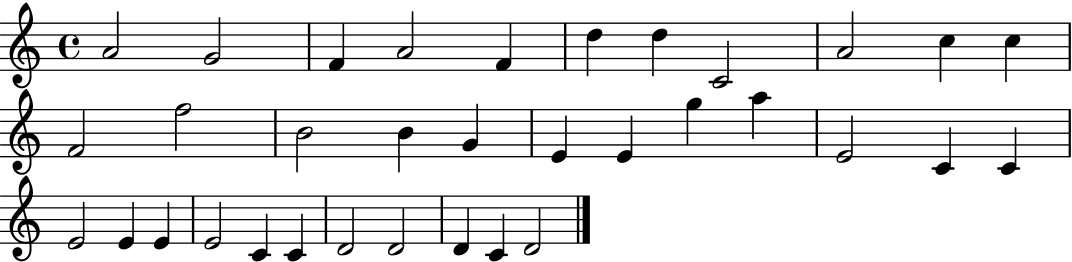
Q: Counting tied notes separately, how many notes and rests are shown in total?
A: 34